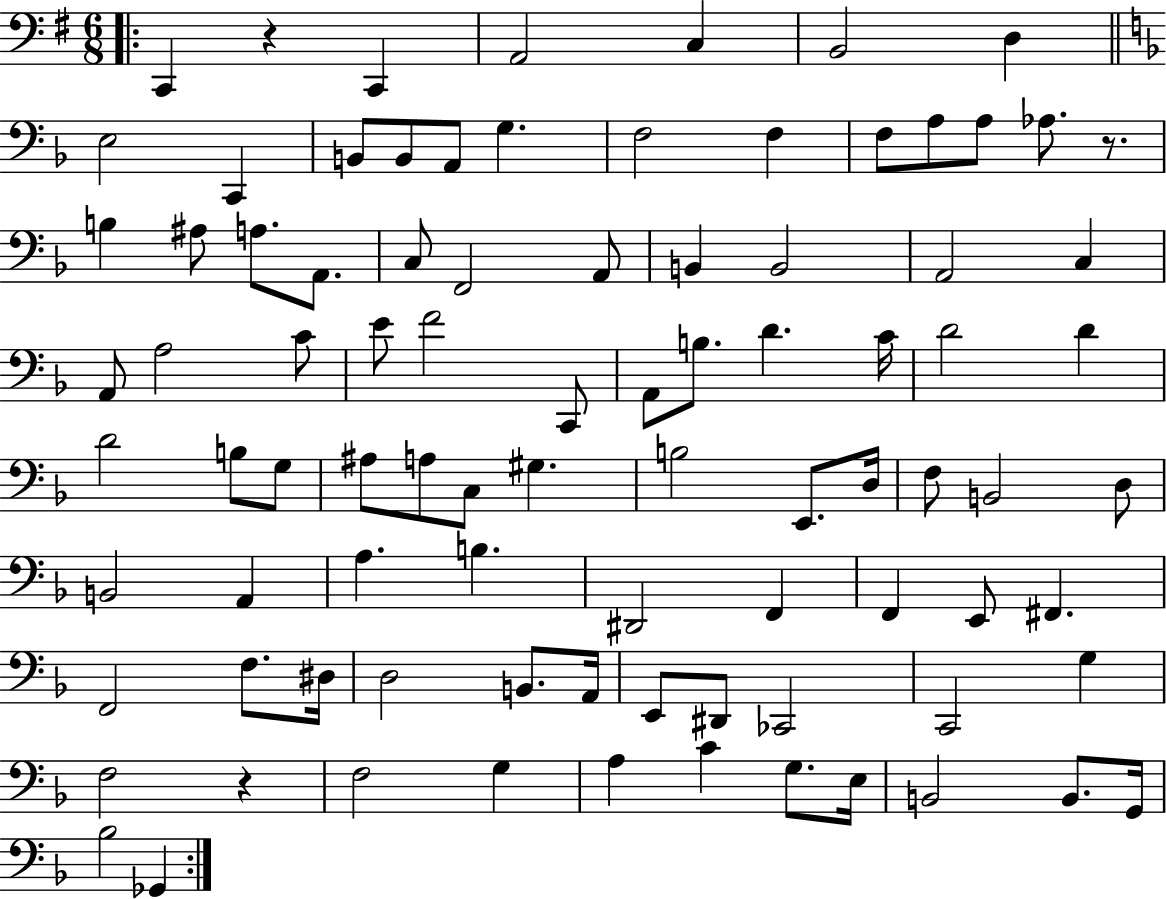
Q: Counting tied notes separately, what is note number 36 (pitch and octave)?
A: A2